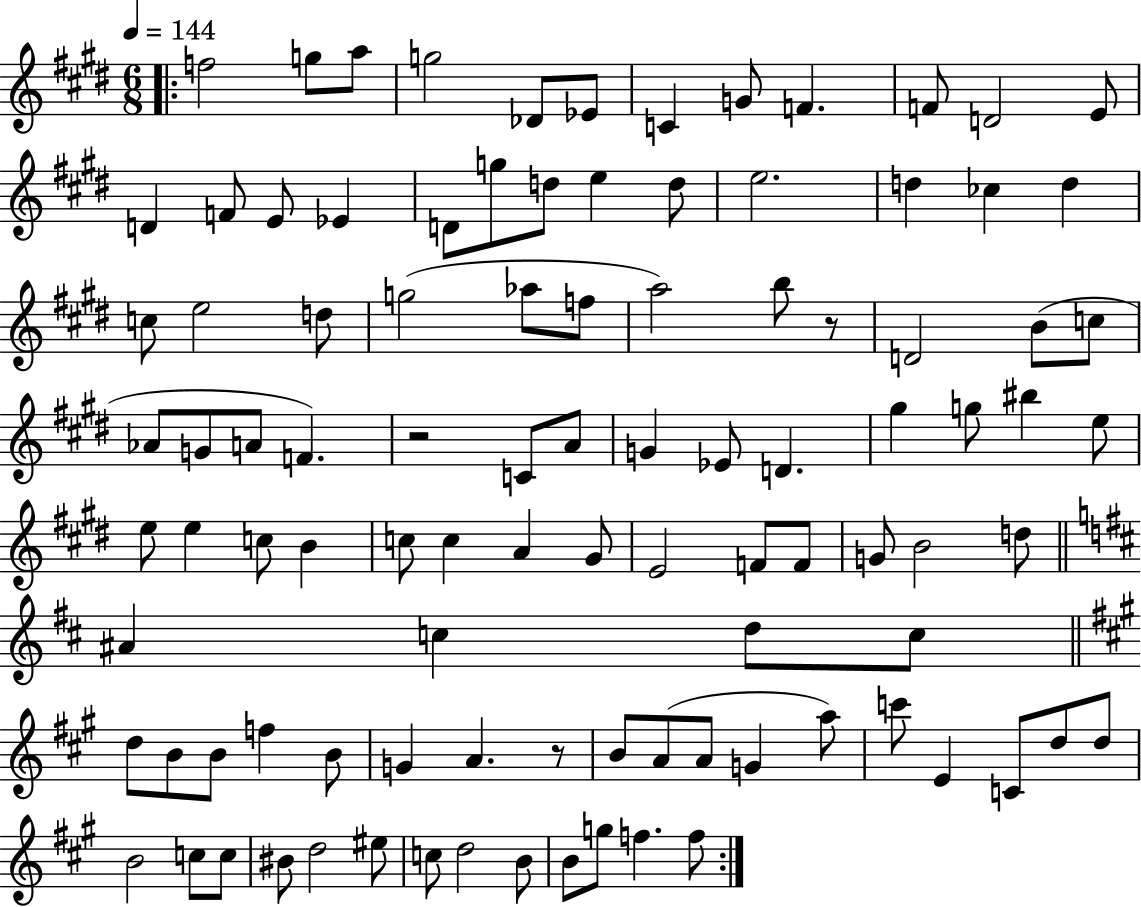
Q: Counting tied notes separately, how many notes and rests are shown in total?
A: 100